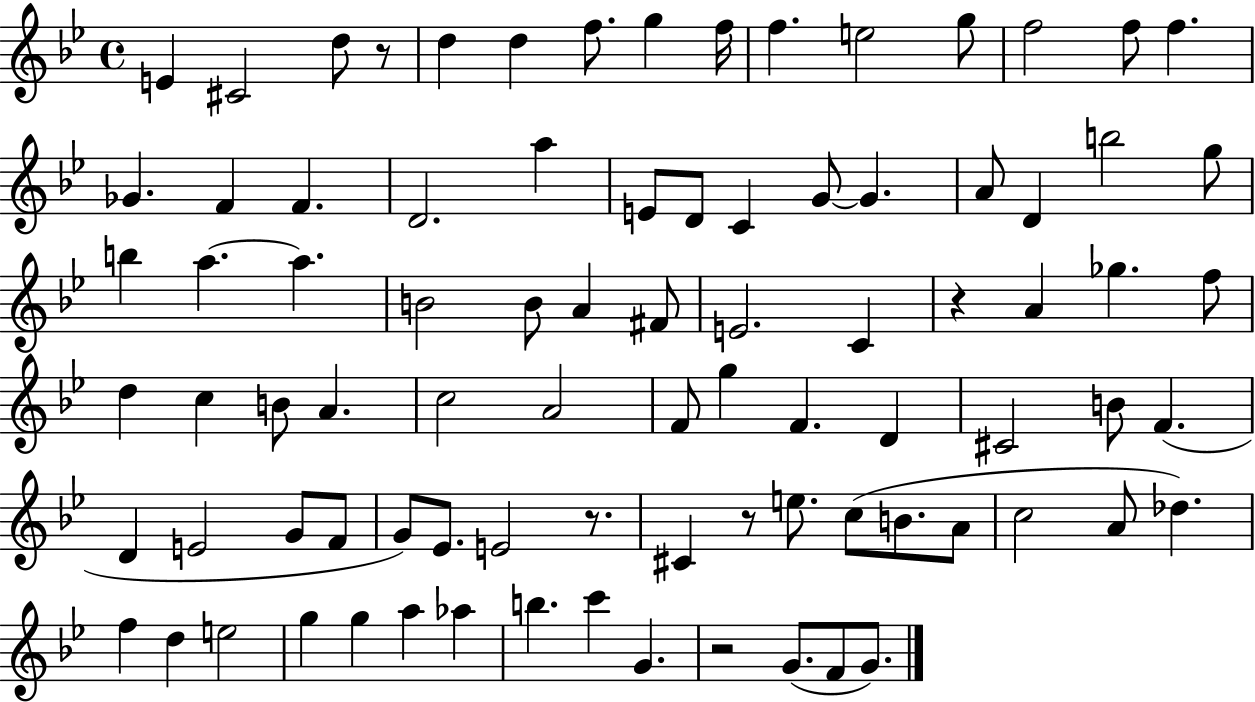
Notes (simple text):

E4/q C#4/h D5/e R/e D5/q D5/q F5/e. G5/q F5/s F5/q. E5/h G5/e F5/h F5/e F5/q. Gb4/q. F4/q F4/q. D4/h. A5/q E4/e D4/e C4/q G4/e G4/q. A4/e D4/q B5/h G5/e B5/q A5/q. A5/q. B4/h B4/e A4/q F#4/e E4/h. C4/q R/q A4/q Gb5/q. F5/e D5/q C5/q B4/e A4/q. C5/h A4/h F4/e G5/q F4/q. D4/q C#4/h B4/e F4/q. D4/q E4/h G4/e F4/e G4/e Eb4/e. E4/h R/e. C#4/q R/e E5/e. C5/e B4/e. A4/e C5/h A4/e Db5/q. F5/q D5/q E5/h G5/q G5/q A5/q Ab5/q B5/q. C6/q G4/q. R/h G4/e. F4/e G4/e.